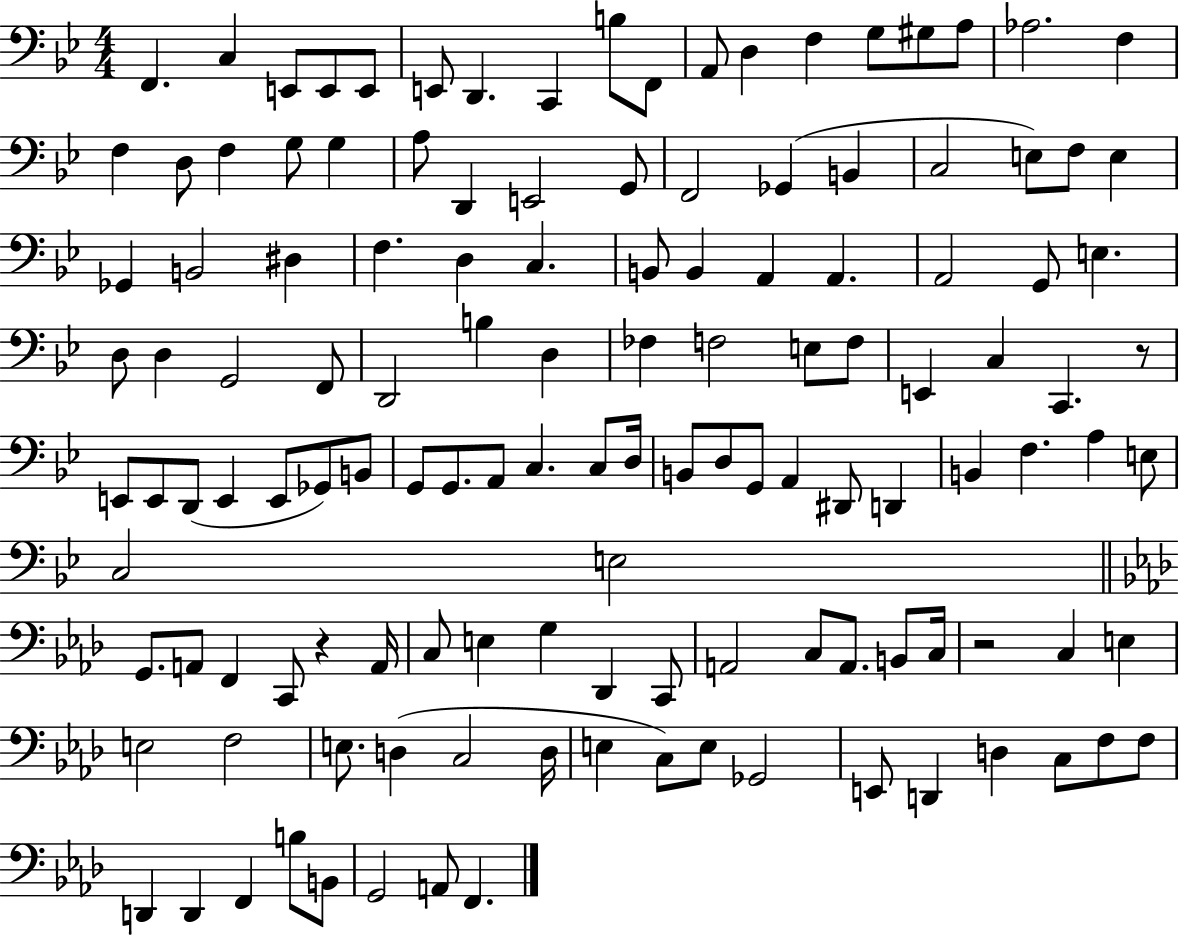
{
  \clef bass
  \numericTimeSignature
  \time 4/4
  \key bes \major
  f,4. c4 e,8 e,8 e,8 | e,8 d,4. c,4 b8 f,8 | a,8 d4 f4 g8 gis8 a8 | aes2. f4 | \break f4 d8 f4 g8 g4 | a8 d,4 e,2 g,8 | f,2 ges,4( b,4 | c2 e8) f8 e4 | \break ges,4 b,2 dis4 | f4. d4 c4. | b,8 b,4 a,4 a,4. | a,2 g,8 e4. | \break d8 d4 g,2 f,8 | d,2 b4 d4 | fes4 f2 e8 f8 | e,4 c4 c,4. r8 | \break e,8 e,8 d,8( e,4 e,8 ges,8) b,8 | g,8 g,8. a,8 c4. c8 d16 | b,8 d8 g,8 a,4 dis,8 d,4 | b,4 f4. a4 e8 | \break c2 e2 | \bar "||" \break \key aes \major g,8. a,8 f,4 c,8 r4 a,16 | c8 e4 g4 des,4 c,8 | a,2 c8 a,8. b,8 c16 | r2 c4 e4 | \break e2 f2 | e8. d4( c2 d16 | e4 c8) e8 ges,2 | e,8 d,4 d4 c8 f8 f8 | \break d,4 d,4 f,4 b8 b,8 | g,2 a,8 f,4. | \bar "|."
}